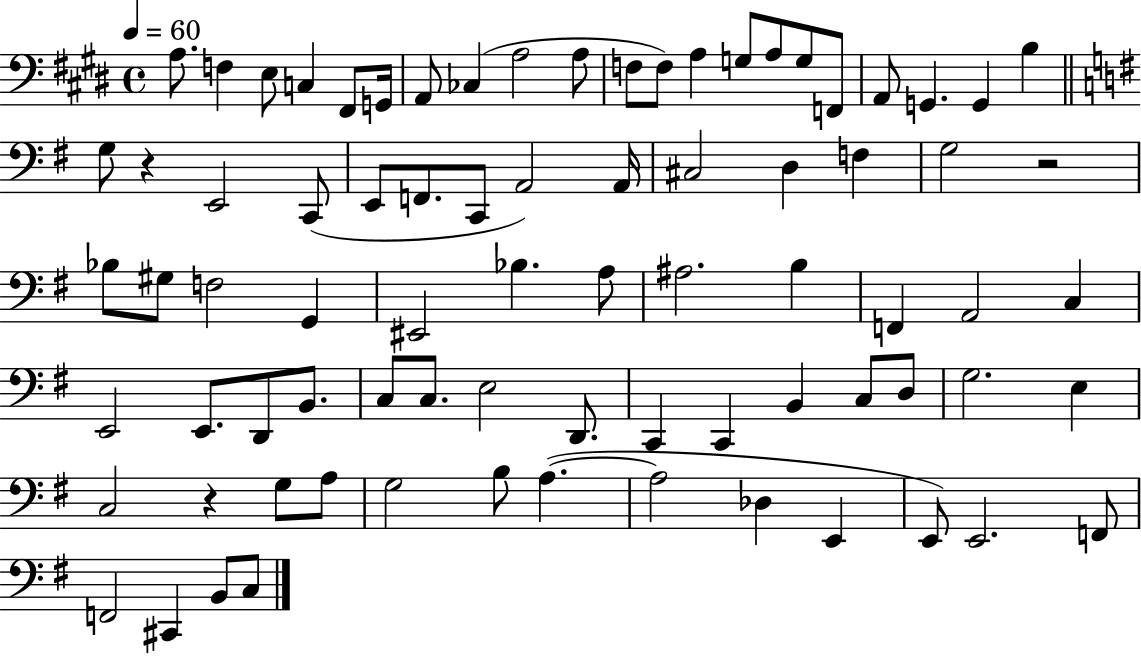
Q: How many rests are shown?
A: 3